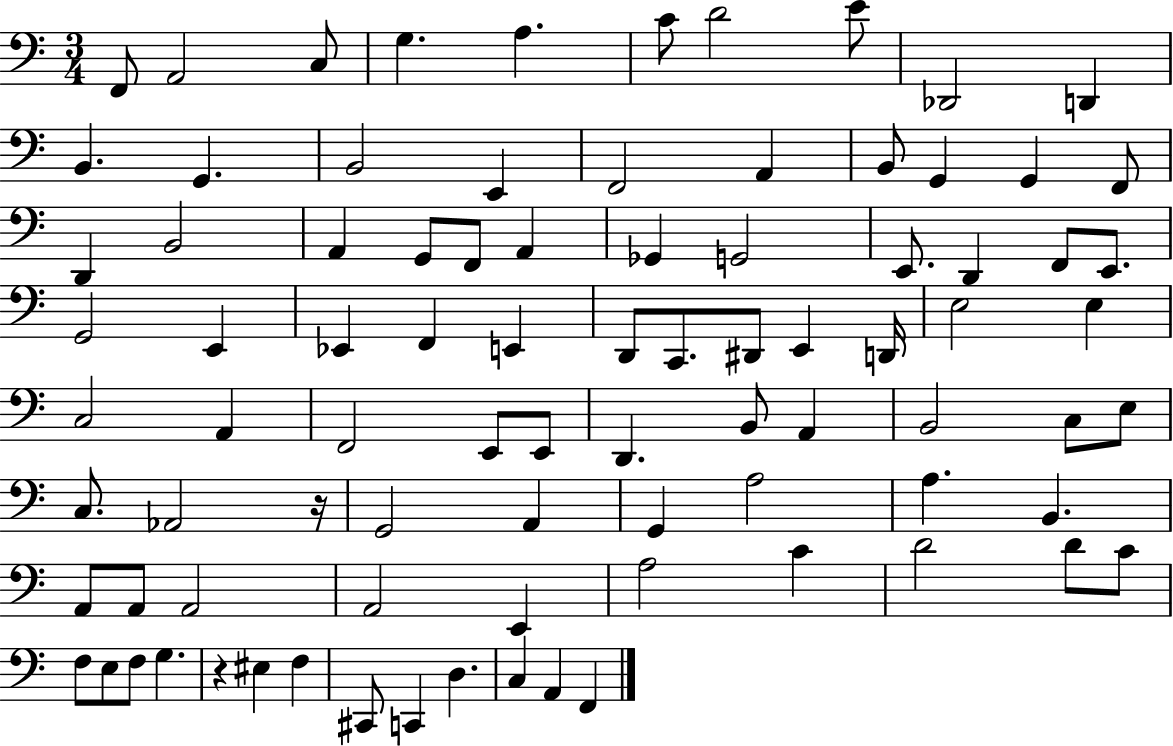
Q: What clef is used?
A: bass